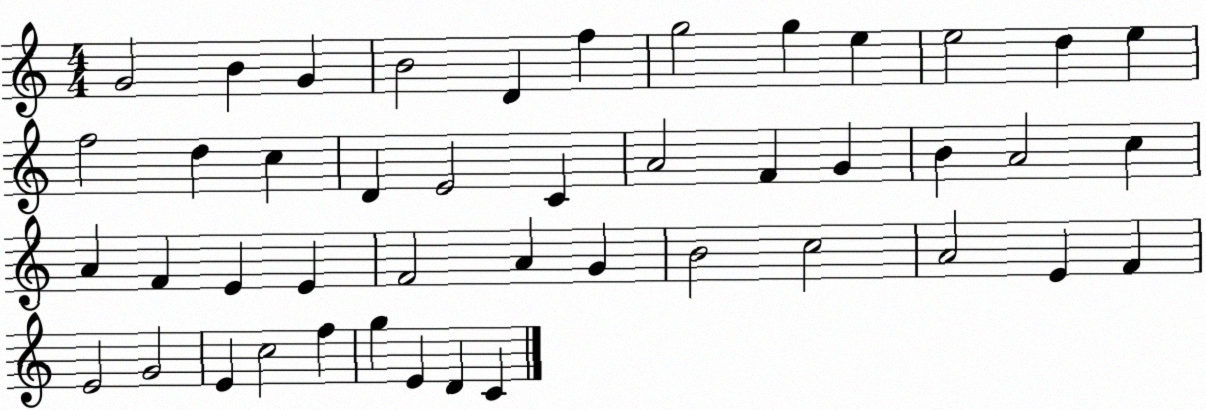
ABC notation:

X:1
T:
M:4/4
L:1/8
K:C
G4 B2 G2 | B4 D2 f2 | g4 g2 e2 | e4 d2 e2 |
f4 d2 c2 | D2 E4 C2 | A4 F2 G2 | B2 A4 c2 |
A2 F2 E2 E2 | F4 A2 G2 | B4 c4 | A4 E2 F2 |
E4 G4 | E2 c4 f2 | g2 E2 D2 C2 |]